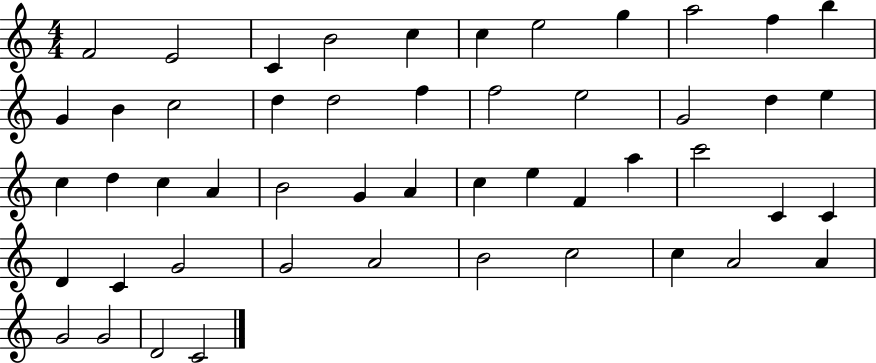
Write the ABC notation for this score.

X:1
T:
M:4/4
L:1/8
K:C
F4 E4 | C2 B4 c2 | c2 e4 g2 | a4 f2 b2 |
G2 B2 c4 | d2 d4 f2 | f4 e4 | G4 d2 e2 |
c2 d2 c2 A2 | B4 G2 A2 | c2 e2 F2 a2 | c'4 C2 C2 |
D2 C2 G4 | G4 A4 | B4 c4 | c2 A4 A2 |
G4 G4 | D4 C4 |]